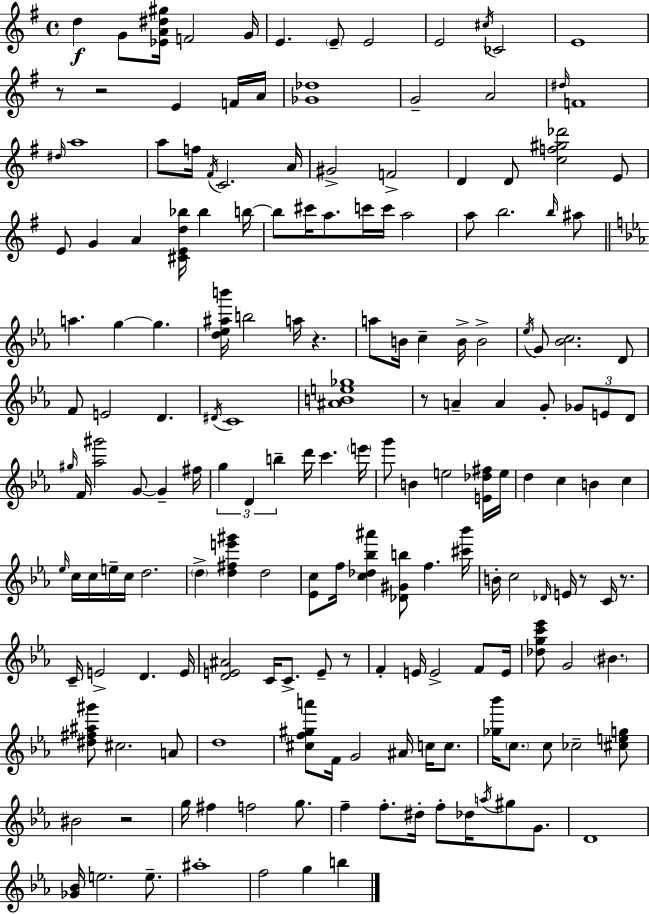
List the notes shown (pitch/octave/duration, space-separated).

D5/q G4/e [Eb4,A4,D#5,G#5]/s F4/h G4/s E4/q. E4/e E4/h E4/h {C#5/s} Cb4/h E4/w R/e R/h E4/q F4/s A4/s [Gb4,Db5]/w G4/h A4/h {D#5/s} F4/w {D#5/s} A5/w A5/e F5/s {F#4/s} C4/h. A4/s G#4/h F4/h D4/q D4/e [C5,F5,G#5,Db6]/h E4/e E4/e G4/q A4/q [C#4,E4,D5,Bb5]/s Bb5/q B5/s B5/e C#6/s A5/e. C6/s C6/s A5/h A5/e B5/h. {B5/s} A#5/e A5/q. G5/q G5/q. [D5,Eb5,A#5,B6]/s B5/h A5/s R/q. A5/e B4/s C5/q B4/s B4/h {Eb5/s} G4/e [Bb4,C5]/h. D4/e F4/e E4/h D4/q. {D#4/s} C4/w [A#4,B4,E5,Gb5]/w R/e A4/q A4/q G4/e 3(Gb4/e E4/e D4/e) {G#5/s} F4/s [Ab5,G#6]/h G4/e G4/q F#5/s 3(G5/q D4/q B5/q) D6/s C6/q. E6/s G6/e B4/q E5/h [E4,Db5,F#5]/s E5/s D5/q C5/q B4/q C5/q {Eb5/s} C5/s C5/s E5/s C5/s D5/h. D5/q [D5,F#5,E6,G#6]/q D5/h [Eb4,C5]/e F5/s [C5,Db5,Bb5,A#6]/q [Db4,G#4,B5]/e F5/q. [C#6,Bb6]/s B4/s C5/h {Db4/s} E4/s R/e C4/s R/e. C4/s E4/h D4/q. E4/s [D4,E4,A#4]/h C4/s C4/e. E4/e R/e F4/q E4/s E4/h F4/e E4/s [Db5,G5,C6,Eb6]/e G4/h B#4/q. [D#5,F#5,A#5,G#6]/e C#5/h. A4/e D5/w [C#5,F5,G#5,A6]/e F4/s G4/h A#4/s C5/s C5/e. [Gb5,Bb6]/s C5/e. C5/e Cb5/h [C#5,E5,G5]/e B#4/h R/h G5/s F#5/q F5/h G5/e. F5/q F5/e. D#5/s F5/e Db5/s {A5/s} G#5/e G4/e. D4/w [Gb4,Bb4]/s E5/h. E5/e. A#5/w F5/h G5/q B5/q